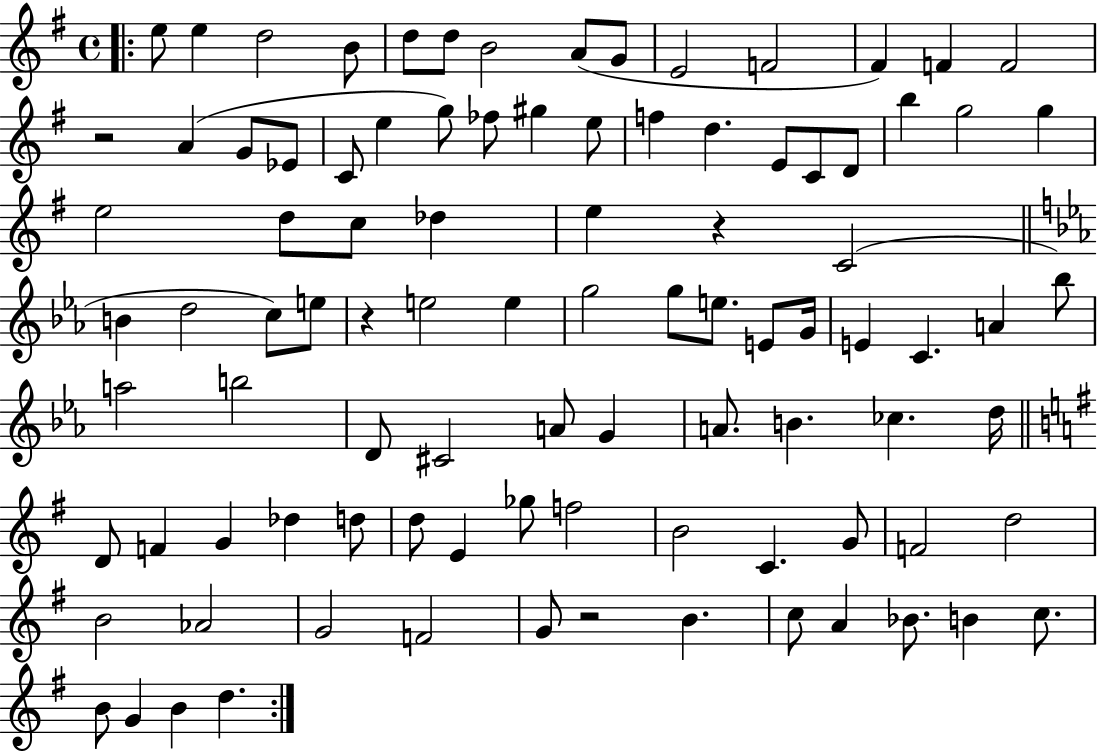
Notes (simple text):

E5/e E5/q D5/h B4/e D5/e D5/e B4/h A4/e G4/e E4/h F4/h F#4/q F4/q F4/h R/h A4/q G4/e Eb4/e C4/e E5/q G5/e Fb5/e G#5/q E5/e F5/q D5/q. E4/e C4/e D4/e B5/q G5/h G5/q E5/h D5/e C5/e Db5/q E5/q R/q C4/h B4/q D5/h C5/e E5/e R/q E5/h E5/q G5/h G5/e E5/e. E4/e G4/s E4/q C4/q. A4/q Bb5/e A5/h B5/h D4/e C#4/h A4/e G4/q A4/e. B4/q. Cb5/q. D5/s D4/e F4/q G4/q Db5/q D5/e D5/e E4/q Gb5/e F5/h B4/h C4/q. G4/e F4/h D5/h B4/h Ab4/h G4/h F4/h G4/e R/h B4/q. C5/e A4/q Bb4/e. B4/q C5/e. B4/e G4/q B4/q D5/q.